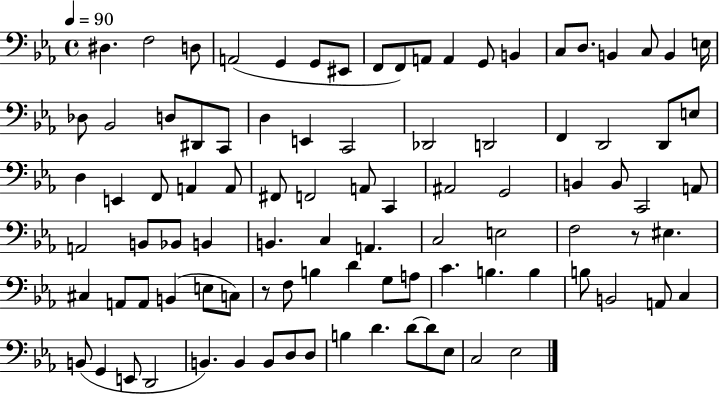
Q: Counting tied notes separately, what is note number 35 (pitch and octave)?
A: E2